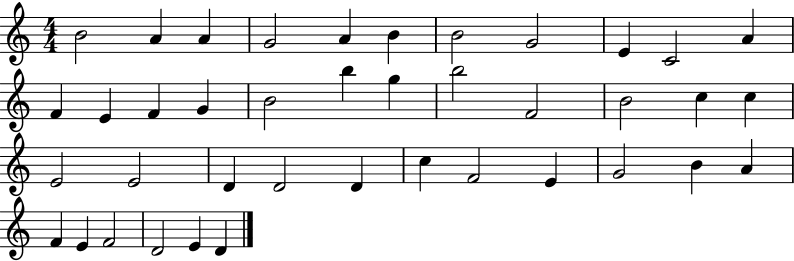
{
  \clef treble
  \numericTimeSignature
  \time 4/4
  \key c \major
  b'2 a'4 a'4 | g'2 a'4 b'4 | b'2 g'2 | e'4 c'2 a'4 | \break f'4 e'4 f'4 g'4 | b'2 b''4 g''4 | b''2 f'2 | b'2 c''4 c''4 | \break e'2 e'2 | d'4 d'2 d'4 | c''4 f'2 e'4 | g'2 b'4 a'4 | \break f'4 e'4 f'2 | d'2 e'4 d'4 | \bar "|."
}